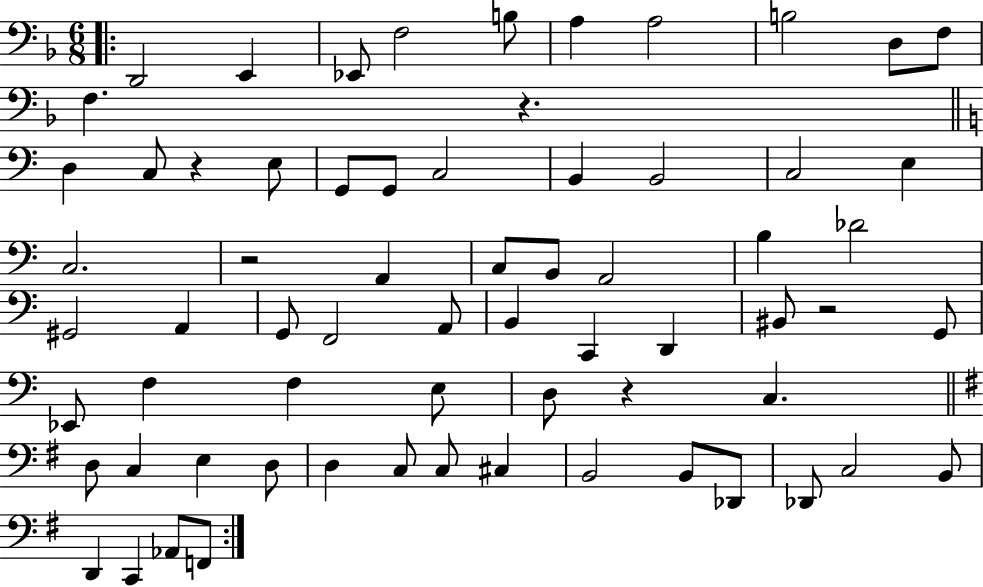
D2/h E2/q Eb2/e F3/h B3/e A3/q A3/h B3/h D3/e F3/e F3/q. R/q. D3/q C3/e R/q E3/e G2/e G2/e C3/h B2/q B2/h C3/h E3/q C3/h. R/h A2/q C3/e B2/e A2/h B3/q Db4/h G#2/h A2/q G2/e F2/h A2/e B2/q C2/q D2/q B#2/e R/h G2/e Eb2/e F3/q F3/q E3/e D3/e R/q C3/q. D3/e C3/q E3/q D3/e D3/q C3/e C3/e C#3/q B2/h B2/e Db2/e Db2/e C3/h B2/e D2/q C2/q Ab2/e F2/e